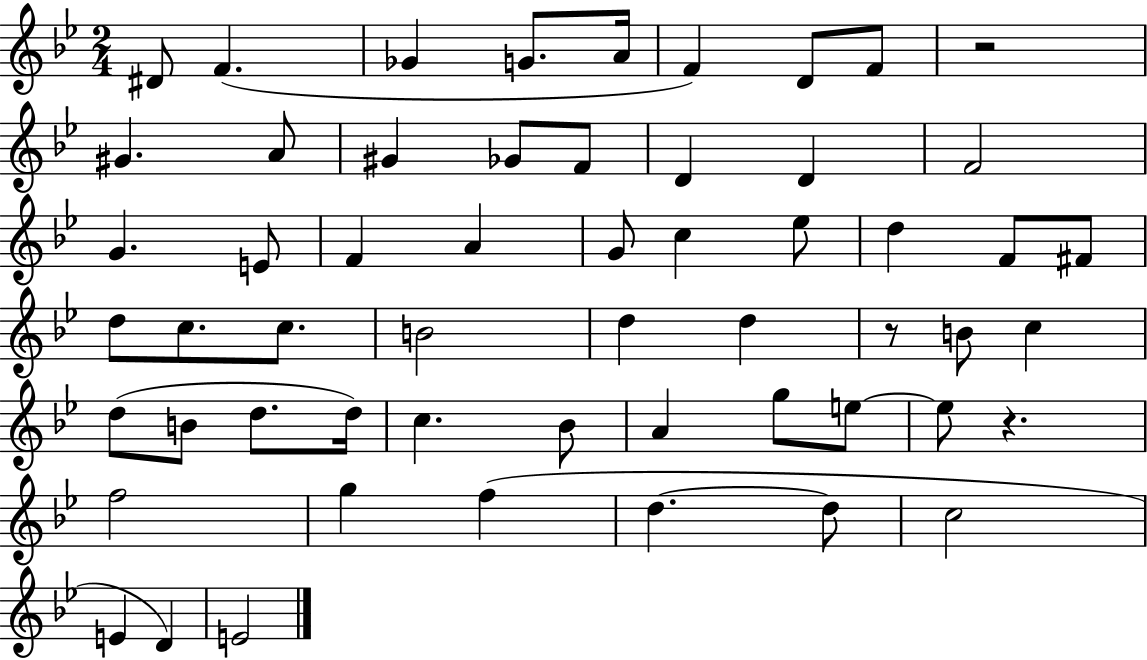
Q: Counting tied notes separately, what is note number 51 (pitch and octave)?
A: E4